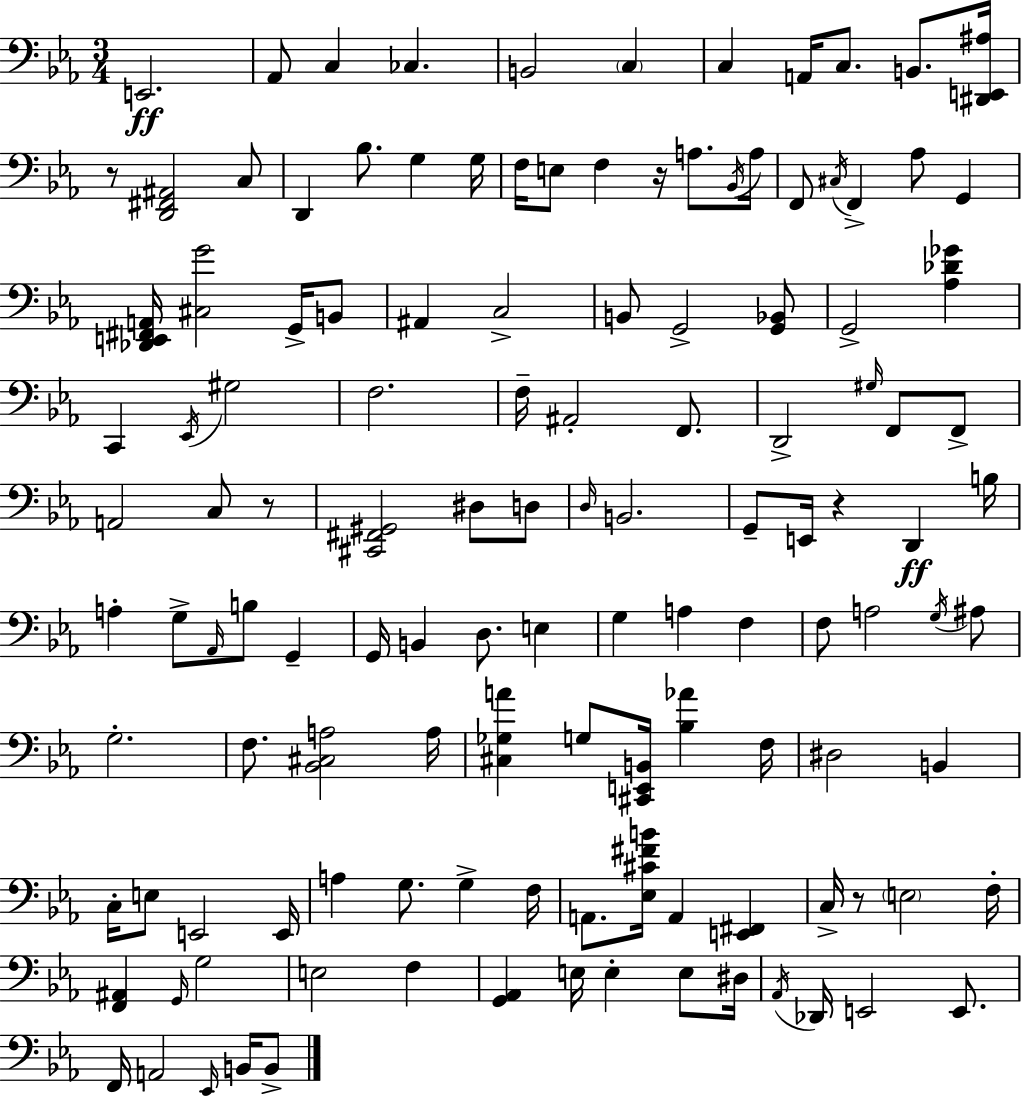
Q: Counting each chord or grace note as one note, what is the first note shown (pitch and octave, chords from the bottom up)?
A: E2